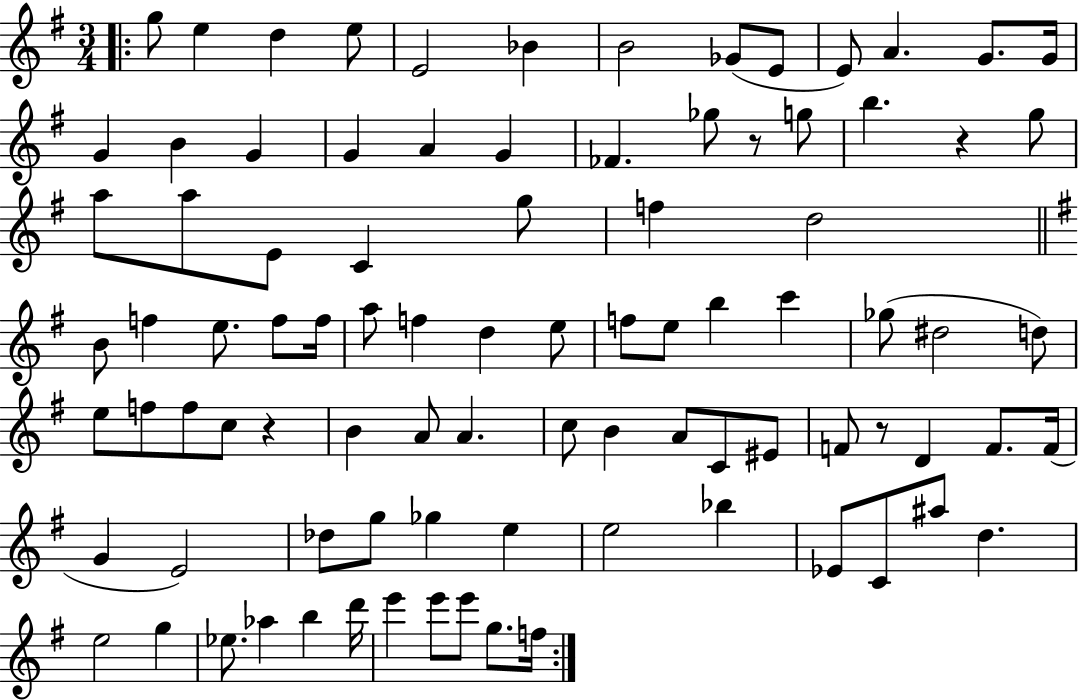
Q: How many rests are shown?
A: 4